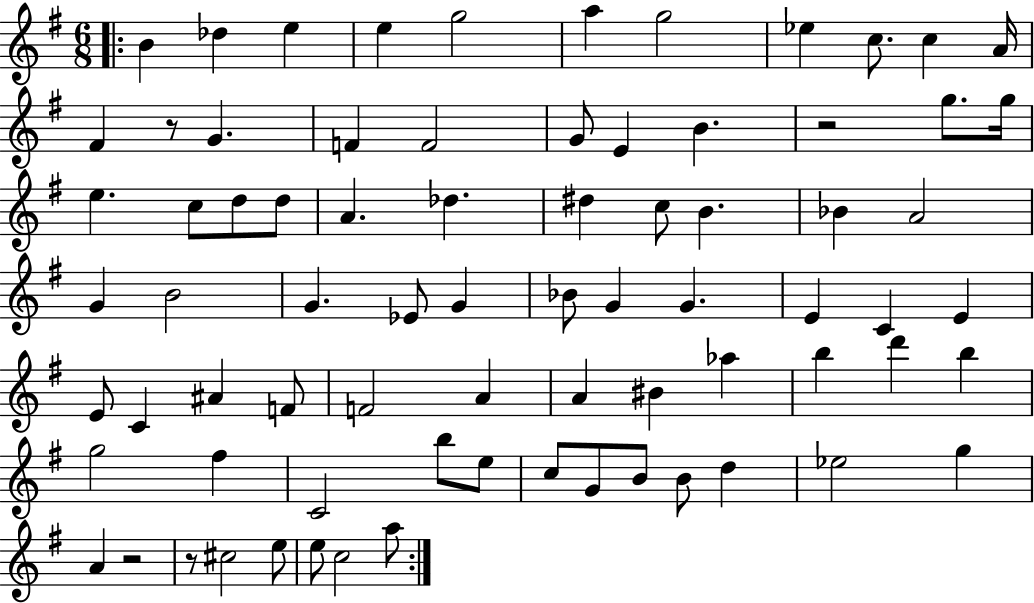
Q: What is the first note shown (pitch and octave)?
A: B4